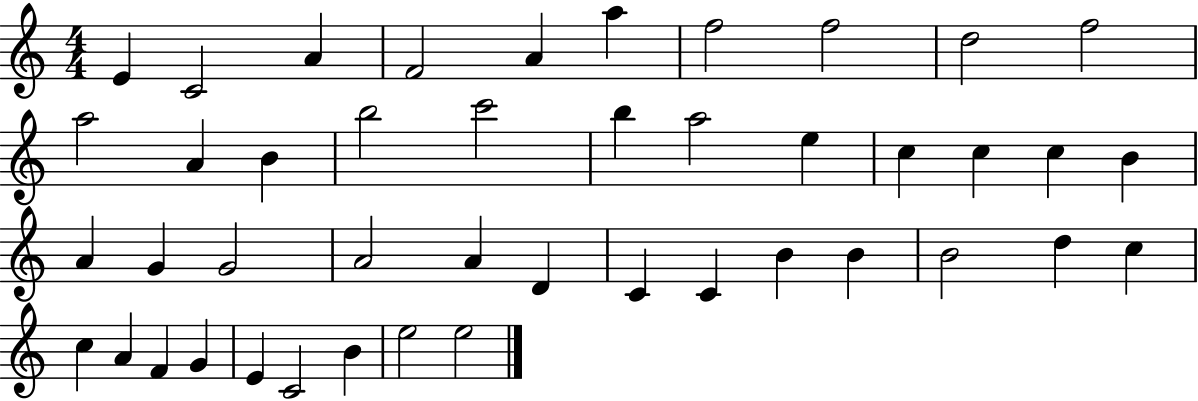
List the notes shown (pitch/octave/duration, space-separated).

E4/q C4/h A4/q F4/h A4/q A5/q F5/h F5/h D5/h F5/h A5/h A4/q B4/q B5/h C6/h B5/q A5/h E5/q C5/q C5/q C5/q B4/q A4/q G4/q G4/h A4/h A4/q D4/q C4/q C4/q B4/q B4/q B4/h D5/q C5/q C5/q A4/q F4/q G4/q E4/q C4/h B4/q E5/h E5/h